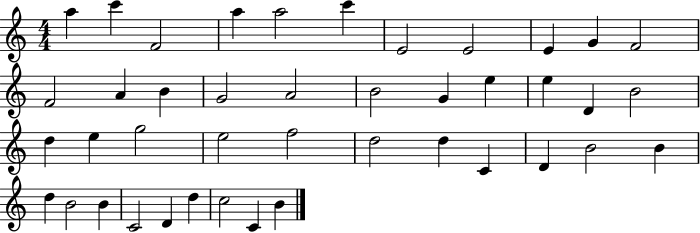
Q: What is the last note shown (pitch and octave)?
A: B4